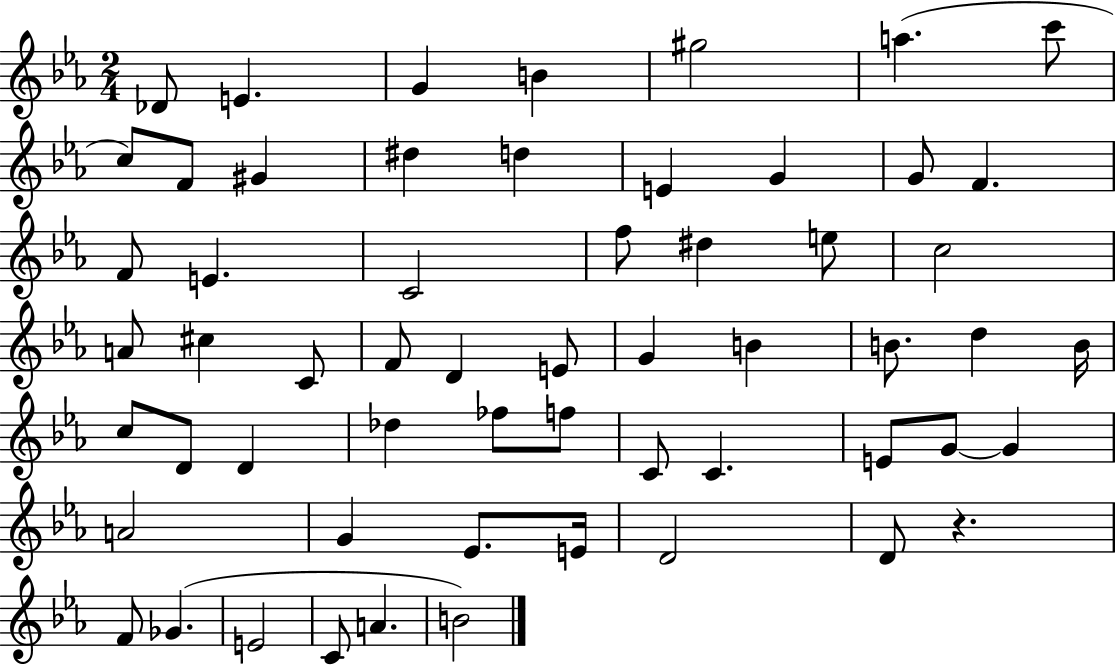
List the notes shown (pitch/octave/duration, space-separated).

Db4/e E4/q. G4/q B4/q G#5/h A5/q. C6/e C5/e F4/e G#4/q D#5/q D5/q E4/q G4/q G4/e F4/q. F4/e E4/q. C4/h F5/e D#5/q E5/e C5/h A4/e C#5/q C4/e F4/e D4/q E4/e G4/q B4/q B4/e. D5/q B4/s C5/e D4/e D4/q Db5/q Fb5/e F5/e C4/e C4/q. E4/e G4/e G4/q A4/h G4/q Eb4/e. E4/s D4/h D4/e R/q. F4/e Gb4/q. E4/h C4/e A4/q. B4/h